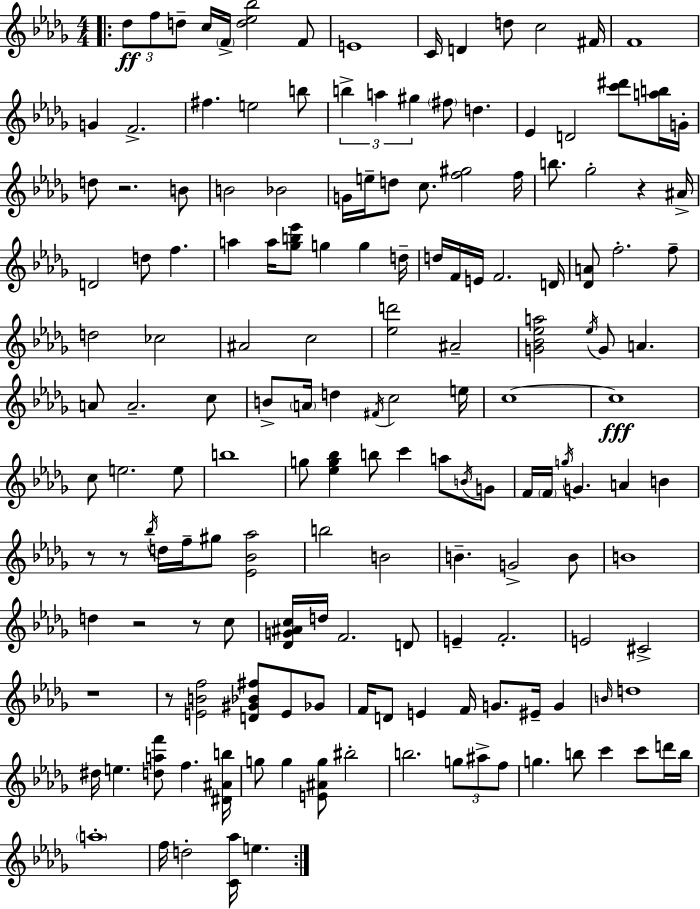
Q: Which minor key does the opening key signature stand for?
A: Bb minor